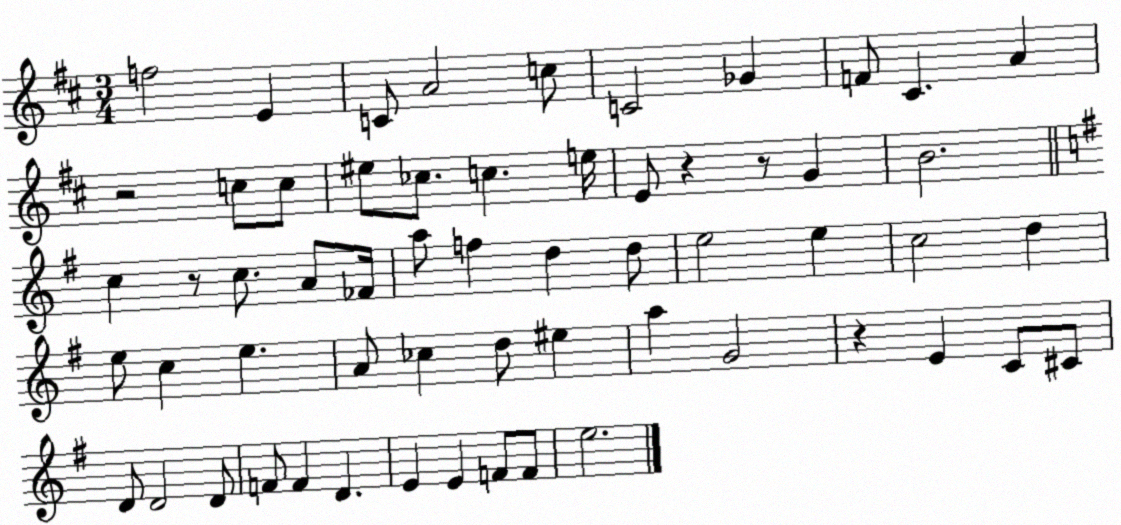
X:1
T:
M:3/4
L:1/8
K:D
=f4 E2 | =C A4 =c | =C4 _G2 | =F C3 A2 |
z4 =c =c | ^e _c3/2 =c3 =e/2 | E z2 z G2 | B6 ||
K:G
c2 z c3/2 A _F/2 | a =f2 d2 d | e4 e2 | c4 d2 |
e c2 e3 | A _c2 d ^e2 | a2 G4 | z2 E2 C ^C |
D D4 D | =F =F2 D3 | E2 E2 =F =F | e6 |]